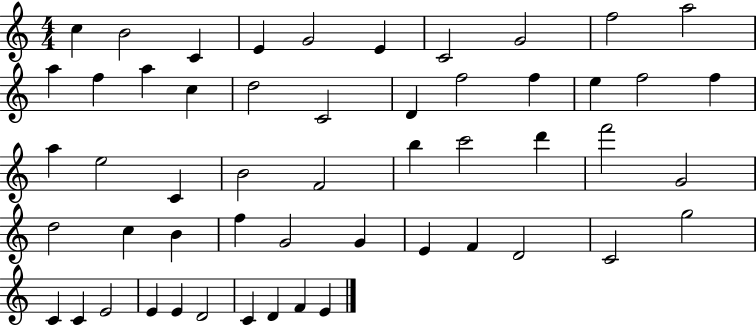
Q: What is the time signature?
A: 4/4